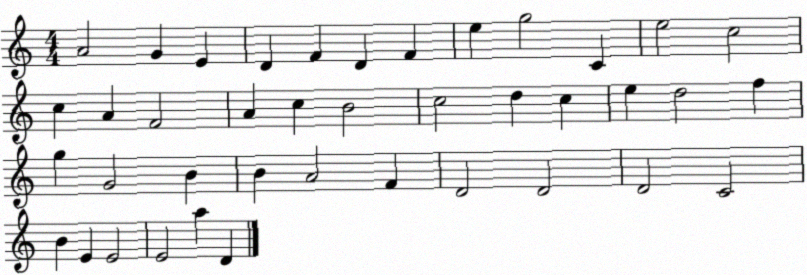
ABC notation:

X:1
T:
M:4/4
L:1/8
K:C
A4 G2 E2 | D2 F2 D2 F2 | e2 g4 C2 | e4 c4 |
c2 A2 F4 | A2 c2 B4 | c4 d2 c2 | e2 d4 f2 |
g2 G4 B2 | B2 A4 F2 | D4 D4 | D4 C4 |
B2 E2 E4 | E4 a2 D2 |]